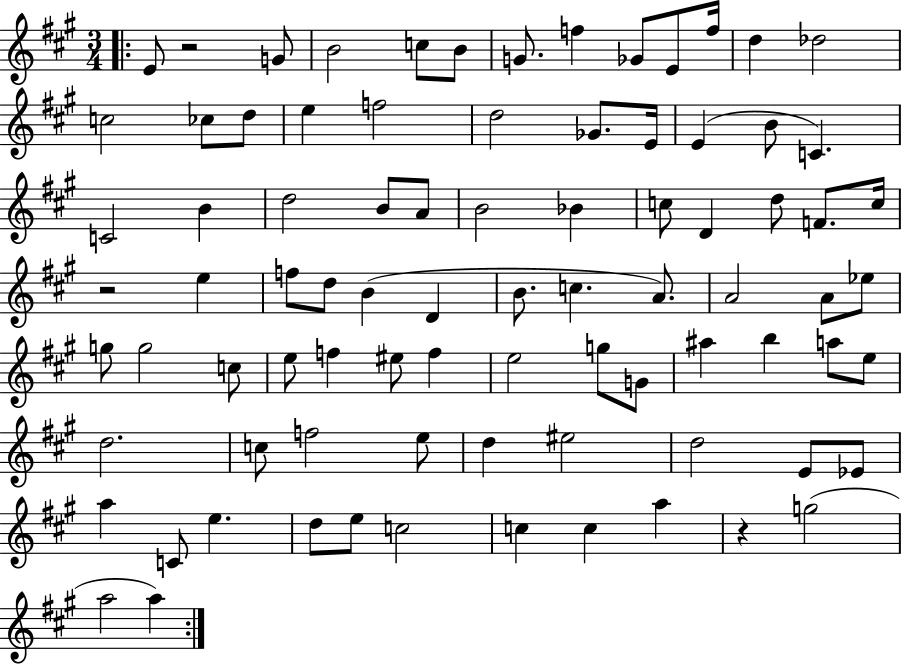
X:1
T:
M:3/4
L:1/8
K:A
|: E z4 =G | B4 =c B | =G3/2 =f2 _G E =f/2 | d2 _d4 |
=c4 _c d | e2 =f4 | d4 _G3/2 E/2 | (E2 B =C3) |
=C4 B2 | d4 B A | B4 _B2 | =c D2 d =F3/2 =c/2 |
z4 e2 | =f d (B2 D2 | B3/2 =c3 A3/2) | A4 A _e |
=g =g4 =c | e =f2 ^e =f2 | e4 =g =G | ^a2 b2 =a e |
d6 | =c =f4 e | d2 ^e4 | d4 E _E |
a2 =C e3 | d e =c4 | =c2 =c2 a2 | z2 (=g4 |
a4 a2) :|